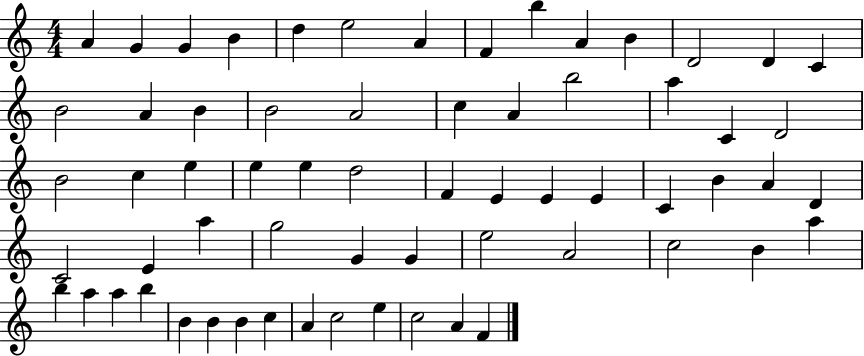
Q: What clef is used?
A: treble